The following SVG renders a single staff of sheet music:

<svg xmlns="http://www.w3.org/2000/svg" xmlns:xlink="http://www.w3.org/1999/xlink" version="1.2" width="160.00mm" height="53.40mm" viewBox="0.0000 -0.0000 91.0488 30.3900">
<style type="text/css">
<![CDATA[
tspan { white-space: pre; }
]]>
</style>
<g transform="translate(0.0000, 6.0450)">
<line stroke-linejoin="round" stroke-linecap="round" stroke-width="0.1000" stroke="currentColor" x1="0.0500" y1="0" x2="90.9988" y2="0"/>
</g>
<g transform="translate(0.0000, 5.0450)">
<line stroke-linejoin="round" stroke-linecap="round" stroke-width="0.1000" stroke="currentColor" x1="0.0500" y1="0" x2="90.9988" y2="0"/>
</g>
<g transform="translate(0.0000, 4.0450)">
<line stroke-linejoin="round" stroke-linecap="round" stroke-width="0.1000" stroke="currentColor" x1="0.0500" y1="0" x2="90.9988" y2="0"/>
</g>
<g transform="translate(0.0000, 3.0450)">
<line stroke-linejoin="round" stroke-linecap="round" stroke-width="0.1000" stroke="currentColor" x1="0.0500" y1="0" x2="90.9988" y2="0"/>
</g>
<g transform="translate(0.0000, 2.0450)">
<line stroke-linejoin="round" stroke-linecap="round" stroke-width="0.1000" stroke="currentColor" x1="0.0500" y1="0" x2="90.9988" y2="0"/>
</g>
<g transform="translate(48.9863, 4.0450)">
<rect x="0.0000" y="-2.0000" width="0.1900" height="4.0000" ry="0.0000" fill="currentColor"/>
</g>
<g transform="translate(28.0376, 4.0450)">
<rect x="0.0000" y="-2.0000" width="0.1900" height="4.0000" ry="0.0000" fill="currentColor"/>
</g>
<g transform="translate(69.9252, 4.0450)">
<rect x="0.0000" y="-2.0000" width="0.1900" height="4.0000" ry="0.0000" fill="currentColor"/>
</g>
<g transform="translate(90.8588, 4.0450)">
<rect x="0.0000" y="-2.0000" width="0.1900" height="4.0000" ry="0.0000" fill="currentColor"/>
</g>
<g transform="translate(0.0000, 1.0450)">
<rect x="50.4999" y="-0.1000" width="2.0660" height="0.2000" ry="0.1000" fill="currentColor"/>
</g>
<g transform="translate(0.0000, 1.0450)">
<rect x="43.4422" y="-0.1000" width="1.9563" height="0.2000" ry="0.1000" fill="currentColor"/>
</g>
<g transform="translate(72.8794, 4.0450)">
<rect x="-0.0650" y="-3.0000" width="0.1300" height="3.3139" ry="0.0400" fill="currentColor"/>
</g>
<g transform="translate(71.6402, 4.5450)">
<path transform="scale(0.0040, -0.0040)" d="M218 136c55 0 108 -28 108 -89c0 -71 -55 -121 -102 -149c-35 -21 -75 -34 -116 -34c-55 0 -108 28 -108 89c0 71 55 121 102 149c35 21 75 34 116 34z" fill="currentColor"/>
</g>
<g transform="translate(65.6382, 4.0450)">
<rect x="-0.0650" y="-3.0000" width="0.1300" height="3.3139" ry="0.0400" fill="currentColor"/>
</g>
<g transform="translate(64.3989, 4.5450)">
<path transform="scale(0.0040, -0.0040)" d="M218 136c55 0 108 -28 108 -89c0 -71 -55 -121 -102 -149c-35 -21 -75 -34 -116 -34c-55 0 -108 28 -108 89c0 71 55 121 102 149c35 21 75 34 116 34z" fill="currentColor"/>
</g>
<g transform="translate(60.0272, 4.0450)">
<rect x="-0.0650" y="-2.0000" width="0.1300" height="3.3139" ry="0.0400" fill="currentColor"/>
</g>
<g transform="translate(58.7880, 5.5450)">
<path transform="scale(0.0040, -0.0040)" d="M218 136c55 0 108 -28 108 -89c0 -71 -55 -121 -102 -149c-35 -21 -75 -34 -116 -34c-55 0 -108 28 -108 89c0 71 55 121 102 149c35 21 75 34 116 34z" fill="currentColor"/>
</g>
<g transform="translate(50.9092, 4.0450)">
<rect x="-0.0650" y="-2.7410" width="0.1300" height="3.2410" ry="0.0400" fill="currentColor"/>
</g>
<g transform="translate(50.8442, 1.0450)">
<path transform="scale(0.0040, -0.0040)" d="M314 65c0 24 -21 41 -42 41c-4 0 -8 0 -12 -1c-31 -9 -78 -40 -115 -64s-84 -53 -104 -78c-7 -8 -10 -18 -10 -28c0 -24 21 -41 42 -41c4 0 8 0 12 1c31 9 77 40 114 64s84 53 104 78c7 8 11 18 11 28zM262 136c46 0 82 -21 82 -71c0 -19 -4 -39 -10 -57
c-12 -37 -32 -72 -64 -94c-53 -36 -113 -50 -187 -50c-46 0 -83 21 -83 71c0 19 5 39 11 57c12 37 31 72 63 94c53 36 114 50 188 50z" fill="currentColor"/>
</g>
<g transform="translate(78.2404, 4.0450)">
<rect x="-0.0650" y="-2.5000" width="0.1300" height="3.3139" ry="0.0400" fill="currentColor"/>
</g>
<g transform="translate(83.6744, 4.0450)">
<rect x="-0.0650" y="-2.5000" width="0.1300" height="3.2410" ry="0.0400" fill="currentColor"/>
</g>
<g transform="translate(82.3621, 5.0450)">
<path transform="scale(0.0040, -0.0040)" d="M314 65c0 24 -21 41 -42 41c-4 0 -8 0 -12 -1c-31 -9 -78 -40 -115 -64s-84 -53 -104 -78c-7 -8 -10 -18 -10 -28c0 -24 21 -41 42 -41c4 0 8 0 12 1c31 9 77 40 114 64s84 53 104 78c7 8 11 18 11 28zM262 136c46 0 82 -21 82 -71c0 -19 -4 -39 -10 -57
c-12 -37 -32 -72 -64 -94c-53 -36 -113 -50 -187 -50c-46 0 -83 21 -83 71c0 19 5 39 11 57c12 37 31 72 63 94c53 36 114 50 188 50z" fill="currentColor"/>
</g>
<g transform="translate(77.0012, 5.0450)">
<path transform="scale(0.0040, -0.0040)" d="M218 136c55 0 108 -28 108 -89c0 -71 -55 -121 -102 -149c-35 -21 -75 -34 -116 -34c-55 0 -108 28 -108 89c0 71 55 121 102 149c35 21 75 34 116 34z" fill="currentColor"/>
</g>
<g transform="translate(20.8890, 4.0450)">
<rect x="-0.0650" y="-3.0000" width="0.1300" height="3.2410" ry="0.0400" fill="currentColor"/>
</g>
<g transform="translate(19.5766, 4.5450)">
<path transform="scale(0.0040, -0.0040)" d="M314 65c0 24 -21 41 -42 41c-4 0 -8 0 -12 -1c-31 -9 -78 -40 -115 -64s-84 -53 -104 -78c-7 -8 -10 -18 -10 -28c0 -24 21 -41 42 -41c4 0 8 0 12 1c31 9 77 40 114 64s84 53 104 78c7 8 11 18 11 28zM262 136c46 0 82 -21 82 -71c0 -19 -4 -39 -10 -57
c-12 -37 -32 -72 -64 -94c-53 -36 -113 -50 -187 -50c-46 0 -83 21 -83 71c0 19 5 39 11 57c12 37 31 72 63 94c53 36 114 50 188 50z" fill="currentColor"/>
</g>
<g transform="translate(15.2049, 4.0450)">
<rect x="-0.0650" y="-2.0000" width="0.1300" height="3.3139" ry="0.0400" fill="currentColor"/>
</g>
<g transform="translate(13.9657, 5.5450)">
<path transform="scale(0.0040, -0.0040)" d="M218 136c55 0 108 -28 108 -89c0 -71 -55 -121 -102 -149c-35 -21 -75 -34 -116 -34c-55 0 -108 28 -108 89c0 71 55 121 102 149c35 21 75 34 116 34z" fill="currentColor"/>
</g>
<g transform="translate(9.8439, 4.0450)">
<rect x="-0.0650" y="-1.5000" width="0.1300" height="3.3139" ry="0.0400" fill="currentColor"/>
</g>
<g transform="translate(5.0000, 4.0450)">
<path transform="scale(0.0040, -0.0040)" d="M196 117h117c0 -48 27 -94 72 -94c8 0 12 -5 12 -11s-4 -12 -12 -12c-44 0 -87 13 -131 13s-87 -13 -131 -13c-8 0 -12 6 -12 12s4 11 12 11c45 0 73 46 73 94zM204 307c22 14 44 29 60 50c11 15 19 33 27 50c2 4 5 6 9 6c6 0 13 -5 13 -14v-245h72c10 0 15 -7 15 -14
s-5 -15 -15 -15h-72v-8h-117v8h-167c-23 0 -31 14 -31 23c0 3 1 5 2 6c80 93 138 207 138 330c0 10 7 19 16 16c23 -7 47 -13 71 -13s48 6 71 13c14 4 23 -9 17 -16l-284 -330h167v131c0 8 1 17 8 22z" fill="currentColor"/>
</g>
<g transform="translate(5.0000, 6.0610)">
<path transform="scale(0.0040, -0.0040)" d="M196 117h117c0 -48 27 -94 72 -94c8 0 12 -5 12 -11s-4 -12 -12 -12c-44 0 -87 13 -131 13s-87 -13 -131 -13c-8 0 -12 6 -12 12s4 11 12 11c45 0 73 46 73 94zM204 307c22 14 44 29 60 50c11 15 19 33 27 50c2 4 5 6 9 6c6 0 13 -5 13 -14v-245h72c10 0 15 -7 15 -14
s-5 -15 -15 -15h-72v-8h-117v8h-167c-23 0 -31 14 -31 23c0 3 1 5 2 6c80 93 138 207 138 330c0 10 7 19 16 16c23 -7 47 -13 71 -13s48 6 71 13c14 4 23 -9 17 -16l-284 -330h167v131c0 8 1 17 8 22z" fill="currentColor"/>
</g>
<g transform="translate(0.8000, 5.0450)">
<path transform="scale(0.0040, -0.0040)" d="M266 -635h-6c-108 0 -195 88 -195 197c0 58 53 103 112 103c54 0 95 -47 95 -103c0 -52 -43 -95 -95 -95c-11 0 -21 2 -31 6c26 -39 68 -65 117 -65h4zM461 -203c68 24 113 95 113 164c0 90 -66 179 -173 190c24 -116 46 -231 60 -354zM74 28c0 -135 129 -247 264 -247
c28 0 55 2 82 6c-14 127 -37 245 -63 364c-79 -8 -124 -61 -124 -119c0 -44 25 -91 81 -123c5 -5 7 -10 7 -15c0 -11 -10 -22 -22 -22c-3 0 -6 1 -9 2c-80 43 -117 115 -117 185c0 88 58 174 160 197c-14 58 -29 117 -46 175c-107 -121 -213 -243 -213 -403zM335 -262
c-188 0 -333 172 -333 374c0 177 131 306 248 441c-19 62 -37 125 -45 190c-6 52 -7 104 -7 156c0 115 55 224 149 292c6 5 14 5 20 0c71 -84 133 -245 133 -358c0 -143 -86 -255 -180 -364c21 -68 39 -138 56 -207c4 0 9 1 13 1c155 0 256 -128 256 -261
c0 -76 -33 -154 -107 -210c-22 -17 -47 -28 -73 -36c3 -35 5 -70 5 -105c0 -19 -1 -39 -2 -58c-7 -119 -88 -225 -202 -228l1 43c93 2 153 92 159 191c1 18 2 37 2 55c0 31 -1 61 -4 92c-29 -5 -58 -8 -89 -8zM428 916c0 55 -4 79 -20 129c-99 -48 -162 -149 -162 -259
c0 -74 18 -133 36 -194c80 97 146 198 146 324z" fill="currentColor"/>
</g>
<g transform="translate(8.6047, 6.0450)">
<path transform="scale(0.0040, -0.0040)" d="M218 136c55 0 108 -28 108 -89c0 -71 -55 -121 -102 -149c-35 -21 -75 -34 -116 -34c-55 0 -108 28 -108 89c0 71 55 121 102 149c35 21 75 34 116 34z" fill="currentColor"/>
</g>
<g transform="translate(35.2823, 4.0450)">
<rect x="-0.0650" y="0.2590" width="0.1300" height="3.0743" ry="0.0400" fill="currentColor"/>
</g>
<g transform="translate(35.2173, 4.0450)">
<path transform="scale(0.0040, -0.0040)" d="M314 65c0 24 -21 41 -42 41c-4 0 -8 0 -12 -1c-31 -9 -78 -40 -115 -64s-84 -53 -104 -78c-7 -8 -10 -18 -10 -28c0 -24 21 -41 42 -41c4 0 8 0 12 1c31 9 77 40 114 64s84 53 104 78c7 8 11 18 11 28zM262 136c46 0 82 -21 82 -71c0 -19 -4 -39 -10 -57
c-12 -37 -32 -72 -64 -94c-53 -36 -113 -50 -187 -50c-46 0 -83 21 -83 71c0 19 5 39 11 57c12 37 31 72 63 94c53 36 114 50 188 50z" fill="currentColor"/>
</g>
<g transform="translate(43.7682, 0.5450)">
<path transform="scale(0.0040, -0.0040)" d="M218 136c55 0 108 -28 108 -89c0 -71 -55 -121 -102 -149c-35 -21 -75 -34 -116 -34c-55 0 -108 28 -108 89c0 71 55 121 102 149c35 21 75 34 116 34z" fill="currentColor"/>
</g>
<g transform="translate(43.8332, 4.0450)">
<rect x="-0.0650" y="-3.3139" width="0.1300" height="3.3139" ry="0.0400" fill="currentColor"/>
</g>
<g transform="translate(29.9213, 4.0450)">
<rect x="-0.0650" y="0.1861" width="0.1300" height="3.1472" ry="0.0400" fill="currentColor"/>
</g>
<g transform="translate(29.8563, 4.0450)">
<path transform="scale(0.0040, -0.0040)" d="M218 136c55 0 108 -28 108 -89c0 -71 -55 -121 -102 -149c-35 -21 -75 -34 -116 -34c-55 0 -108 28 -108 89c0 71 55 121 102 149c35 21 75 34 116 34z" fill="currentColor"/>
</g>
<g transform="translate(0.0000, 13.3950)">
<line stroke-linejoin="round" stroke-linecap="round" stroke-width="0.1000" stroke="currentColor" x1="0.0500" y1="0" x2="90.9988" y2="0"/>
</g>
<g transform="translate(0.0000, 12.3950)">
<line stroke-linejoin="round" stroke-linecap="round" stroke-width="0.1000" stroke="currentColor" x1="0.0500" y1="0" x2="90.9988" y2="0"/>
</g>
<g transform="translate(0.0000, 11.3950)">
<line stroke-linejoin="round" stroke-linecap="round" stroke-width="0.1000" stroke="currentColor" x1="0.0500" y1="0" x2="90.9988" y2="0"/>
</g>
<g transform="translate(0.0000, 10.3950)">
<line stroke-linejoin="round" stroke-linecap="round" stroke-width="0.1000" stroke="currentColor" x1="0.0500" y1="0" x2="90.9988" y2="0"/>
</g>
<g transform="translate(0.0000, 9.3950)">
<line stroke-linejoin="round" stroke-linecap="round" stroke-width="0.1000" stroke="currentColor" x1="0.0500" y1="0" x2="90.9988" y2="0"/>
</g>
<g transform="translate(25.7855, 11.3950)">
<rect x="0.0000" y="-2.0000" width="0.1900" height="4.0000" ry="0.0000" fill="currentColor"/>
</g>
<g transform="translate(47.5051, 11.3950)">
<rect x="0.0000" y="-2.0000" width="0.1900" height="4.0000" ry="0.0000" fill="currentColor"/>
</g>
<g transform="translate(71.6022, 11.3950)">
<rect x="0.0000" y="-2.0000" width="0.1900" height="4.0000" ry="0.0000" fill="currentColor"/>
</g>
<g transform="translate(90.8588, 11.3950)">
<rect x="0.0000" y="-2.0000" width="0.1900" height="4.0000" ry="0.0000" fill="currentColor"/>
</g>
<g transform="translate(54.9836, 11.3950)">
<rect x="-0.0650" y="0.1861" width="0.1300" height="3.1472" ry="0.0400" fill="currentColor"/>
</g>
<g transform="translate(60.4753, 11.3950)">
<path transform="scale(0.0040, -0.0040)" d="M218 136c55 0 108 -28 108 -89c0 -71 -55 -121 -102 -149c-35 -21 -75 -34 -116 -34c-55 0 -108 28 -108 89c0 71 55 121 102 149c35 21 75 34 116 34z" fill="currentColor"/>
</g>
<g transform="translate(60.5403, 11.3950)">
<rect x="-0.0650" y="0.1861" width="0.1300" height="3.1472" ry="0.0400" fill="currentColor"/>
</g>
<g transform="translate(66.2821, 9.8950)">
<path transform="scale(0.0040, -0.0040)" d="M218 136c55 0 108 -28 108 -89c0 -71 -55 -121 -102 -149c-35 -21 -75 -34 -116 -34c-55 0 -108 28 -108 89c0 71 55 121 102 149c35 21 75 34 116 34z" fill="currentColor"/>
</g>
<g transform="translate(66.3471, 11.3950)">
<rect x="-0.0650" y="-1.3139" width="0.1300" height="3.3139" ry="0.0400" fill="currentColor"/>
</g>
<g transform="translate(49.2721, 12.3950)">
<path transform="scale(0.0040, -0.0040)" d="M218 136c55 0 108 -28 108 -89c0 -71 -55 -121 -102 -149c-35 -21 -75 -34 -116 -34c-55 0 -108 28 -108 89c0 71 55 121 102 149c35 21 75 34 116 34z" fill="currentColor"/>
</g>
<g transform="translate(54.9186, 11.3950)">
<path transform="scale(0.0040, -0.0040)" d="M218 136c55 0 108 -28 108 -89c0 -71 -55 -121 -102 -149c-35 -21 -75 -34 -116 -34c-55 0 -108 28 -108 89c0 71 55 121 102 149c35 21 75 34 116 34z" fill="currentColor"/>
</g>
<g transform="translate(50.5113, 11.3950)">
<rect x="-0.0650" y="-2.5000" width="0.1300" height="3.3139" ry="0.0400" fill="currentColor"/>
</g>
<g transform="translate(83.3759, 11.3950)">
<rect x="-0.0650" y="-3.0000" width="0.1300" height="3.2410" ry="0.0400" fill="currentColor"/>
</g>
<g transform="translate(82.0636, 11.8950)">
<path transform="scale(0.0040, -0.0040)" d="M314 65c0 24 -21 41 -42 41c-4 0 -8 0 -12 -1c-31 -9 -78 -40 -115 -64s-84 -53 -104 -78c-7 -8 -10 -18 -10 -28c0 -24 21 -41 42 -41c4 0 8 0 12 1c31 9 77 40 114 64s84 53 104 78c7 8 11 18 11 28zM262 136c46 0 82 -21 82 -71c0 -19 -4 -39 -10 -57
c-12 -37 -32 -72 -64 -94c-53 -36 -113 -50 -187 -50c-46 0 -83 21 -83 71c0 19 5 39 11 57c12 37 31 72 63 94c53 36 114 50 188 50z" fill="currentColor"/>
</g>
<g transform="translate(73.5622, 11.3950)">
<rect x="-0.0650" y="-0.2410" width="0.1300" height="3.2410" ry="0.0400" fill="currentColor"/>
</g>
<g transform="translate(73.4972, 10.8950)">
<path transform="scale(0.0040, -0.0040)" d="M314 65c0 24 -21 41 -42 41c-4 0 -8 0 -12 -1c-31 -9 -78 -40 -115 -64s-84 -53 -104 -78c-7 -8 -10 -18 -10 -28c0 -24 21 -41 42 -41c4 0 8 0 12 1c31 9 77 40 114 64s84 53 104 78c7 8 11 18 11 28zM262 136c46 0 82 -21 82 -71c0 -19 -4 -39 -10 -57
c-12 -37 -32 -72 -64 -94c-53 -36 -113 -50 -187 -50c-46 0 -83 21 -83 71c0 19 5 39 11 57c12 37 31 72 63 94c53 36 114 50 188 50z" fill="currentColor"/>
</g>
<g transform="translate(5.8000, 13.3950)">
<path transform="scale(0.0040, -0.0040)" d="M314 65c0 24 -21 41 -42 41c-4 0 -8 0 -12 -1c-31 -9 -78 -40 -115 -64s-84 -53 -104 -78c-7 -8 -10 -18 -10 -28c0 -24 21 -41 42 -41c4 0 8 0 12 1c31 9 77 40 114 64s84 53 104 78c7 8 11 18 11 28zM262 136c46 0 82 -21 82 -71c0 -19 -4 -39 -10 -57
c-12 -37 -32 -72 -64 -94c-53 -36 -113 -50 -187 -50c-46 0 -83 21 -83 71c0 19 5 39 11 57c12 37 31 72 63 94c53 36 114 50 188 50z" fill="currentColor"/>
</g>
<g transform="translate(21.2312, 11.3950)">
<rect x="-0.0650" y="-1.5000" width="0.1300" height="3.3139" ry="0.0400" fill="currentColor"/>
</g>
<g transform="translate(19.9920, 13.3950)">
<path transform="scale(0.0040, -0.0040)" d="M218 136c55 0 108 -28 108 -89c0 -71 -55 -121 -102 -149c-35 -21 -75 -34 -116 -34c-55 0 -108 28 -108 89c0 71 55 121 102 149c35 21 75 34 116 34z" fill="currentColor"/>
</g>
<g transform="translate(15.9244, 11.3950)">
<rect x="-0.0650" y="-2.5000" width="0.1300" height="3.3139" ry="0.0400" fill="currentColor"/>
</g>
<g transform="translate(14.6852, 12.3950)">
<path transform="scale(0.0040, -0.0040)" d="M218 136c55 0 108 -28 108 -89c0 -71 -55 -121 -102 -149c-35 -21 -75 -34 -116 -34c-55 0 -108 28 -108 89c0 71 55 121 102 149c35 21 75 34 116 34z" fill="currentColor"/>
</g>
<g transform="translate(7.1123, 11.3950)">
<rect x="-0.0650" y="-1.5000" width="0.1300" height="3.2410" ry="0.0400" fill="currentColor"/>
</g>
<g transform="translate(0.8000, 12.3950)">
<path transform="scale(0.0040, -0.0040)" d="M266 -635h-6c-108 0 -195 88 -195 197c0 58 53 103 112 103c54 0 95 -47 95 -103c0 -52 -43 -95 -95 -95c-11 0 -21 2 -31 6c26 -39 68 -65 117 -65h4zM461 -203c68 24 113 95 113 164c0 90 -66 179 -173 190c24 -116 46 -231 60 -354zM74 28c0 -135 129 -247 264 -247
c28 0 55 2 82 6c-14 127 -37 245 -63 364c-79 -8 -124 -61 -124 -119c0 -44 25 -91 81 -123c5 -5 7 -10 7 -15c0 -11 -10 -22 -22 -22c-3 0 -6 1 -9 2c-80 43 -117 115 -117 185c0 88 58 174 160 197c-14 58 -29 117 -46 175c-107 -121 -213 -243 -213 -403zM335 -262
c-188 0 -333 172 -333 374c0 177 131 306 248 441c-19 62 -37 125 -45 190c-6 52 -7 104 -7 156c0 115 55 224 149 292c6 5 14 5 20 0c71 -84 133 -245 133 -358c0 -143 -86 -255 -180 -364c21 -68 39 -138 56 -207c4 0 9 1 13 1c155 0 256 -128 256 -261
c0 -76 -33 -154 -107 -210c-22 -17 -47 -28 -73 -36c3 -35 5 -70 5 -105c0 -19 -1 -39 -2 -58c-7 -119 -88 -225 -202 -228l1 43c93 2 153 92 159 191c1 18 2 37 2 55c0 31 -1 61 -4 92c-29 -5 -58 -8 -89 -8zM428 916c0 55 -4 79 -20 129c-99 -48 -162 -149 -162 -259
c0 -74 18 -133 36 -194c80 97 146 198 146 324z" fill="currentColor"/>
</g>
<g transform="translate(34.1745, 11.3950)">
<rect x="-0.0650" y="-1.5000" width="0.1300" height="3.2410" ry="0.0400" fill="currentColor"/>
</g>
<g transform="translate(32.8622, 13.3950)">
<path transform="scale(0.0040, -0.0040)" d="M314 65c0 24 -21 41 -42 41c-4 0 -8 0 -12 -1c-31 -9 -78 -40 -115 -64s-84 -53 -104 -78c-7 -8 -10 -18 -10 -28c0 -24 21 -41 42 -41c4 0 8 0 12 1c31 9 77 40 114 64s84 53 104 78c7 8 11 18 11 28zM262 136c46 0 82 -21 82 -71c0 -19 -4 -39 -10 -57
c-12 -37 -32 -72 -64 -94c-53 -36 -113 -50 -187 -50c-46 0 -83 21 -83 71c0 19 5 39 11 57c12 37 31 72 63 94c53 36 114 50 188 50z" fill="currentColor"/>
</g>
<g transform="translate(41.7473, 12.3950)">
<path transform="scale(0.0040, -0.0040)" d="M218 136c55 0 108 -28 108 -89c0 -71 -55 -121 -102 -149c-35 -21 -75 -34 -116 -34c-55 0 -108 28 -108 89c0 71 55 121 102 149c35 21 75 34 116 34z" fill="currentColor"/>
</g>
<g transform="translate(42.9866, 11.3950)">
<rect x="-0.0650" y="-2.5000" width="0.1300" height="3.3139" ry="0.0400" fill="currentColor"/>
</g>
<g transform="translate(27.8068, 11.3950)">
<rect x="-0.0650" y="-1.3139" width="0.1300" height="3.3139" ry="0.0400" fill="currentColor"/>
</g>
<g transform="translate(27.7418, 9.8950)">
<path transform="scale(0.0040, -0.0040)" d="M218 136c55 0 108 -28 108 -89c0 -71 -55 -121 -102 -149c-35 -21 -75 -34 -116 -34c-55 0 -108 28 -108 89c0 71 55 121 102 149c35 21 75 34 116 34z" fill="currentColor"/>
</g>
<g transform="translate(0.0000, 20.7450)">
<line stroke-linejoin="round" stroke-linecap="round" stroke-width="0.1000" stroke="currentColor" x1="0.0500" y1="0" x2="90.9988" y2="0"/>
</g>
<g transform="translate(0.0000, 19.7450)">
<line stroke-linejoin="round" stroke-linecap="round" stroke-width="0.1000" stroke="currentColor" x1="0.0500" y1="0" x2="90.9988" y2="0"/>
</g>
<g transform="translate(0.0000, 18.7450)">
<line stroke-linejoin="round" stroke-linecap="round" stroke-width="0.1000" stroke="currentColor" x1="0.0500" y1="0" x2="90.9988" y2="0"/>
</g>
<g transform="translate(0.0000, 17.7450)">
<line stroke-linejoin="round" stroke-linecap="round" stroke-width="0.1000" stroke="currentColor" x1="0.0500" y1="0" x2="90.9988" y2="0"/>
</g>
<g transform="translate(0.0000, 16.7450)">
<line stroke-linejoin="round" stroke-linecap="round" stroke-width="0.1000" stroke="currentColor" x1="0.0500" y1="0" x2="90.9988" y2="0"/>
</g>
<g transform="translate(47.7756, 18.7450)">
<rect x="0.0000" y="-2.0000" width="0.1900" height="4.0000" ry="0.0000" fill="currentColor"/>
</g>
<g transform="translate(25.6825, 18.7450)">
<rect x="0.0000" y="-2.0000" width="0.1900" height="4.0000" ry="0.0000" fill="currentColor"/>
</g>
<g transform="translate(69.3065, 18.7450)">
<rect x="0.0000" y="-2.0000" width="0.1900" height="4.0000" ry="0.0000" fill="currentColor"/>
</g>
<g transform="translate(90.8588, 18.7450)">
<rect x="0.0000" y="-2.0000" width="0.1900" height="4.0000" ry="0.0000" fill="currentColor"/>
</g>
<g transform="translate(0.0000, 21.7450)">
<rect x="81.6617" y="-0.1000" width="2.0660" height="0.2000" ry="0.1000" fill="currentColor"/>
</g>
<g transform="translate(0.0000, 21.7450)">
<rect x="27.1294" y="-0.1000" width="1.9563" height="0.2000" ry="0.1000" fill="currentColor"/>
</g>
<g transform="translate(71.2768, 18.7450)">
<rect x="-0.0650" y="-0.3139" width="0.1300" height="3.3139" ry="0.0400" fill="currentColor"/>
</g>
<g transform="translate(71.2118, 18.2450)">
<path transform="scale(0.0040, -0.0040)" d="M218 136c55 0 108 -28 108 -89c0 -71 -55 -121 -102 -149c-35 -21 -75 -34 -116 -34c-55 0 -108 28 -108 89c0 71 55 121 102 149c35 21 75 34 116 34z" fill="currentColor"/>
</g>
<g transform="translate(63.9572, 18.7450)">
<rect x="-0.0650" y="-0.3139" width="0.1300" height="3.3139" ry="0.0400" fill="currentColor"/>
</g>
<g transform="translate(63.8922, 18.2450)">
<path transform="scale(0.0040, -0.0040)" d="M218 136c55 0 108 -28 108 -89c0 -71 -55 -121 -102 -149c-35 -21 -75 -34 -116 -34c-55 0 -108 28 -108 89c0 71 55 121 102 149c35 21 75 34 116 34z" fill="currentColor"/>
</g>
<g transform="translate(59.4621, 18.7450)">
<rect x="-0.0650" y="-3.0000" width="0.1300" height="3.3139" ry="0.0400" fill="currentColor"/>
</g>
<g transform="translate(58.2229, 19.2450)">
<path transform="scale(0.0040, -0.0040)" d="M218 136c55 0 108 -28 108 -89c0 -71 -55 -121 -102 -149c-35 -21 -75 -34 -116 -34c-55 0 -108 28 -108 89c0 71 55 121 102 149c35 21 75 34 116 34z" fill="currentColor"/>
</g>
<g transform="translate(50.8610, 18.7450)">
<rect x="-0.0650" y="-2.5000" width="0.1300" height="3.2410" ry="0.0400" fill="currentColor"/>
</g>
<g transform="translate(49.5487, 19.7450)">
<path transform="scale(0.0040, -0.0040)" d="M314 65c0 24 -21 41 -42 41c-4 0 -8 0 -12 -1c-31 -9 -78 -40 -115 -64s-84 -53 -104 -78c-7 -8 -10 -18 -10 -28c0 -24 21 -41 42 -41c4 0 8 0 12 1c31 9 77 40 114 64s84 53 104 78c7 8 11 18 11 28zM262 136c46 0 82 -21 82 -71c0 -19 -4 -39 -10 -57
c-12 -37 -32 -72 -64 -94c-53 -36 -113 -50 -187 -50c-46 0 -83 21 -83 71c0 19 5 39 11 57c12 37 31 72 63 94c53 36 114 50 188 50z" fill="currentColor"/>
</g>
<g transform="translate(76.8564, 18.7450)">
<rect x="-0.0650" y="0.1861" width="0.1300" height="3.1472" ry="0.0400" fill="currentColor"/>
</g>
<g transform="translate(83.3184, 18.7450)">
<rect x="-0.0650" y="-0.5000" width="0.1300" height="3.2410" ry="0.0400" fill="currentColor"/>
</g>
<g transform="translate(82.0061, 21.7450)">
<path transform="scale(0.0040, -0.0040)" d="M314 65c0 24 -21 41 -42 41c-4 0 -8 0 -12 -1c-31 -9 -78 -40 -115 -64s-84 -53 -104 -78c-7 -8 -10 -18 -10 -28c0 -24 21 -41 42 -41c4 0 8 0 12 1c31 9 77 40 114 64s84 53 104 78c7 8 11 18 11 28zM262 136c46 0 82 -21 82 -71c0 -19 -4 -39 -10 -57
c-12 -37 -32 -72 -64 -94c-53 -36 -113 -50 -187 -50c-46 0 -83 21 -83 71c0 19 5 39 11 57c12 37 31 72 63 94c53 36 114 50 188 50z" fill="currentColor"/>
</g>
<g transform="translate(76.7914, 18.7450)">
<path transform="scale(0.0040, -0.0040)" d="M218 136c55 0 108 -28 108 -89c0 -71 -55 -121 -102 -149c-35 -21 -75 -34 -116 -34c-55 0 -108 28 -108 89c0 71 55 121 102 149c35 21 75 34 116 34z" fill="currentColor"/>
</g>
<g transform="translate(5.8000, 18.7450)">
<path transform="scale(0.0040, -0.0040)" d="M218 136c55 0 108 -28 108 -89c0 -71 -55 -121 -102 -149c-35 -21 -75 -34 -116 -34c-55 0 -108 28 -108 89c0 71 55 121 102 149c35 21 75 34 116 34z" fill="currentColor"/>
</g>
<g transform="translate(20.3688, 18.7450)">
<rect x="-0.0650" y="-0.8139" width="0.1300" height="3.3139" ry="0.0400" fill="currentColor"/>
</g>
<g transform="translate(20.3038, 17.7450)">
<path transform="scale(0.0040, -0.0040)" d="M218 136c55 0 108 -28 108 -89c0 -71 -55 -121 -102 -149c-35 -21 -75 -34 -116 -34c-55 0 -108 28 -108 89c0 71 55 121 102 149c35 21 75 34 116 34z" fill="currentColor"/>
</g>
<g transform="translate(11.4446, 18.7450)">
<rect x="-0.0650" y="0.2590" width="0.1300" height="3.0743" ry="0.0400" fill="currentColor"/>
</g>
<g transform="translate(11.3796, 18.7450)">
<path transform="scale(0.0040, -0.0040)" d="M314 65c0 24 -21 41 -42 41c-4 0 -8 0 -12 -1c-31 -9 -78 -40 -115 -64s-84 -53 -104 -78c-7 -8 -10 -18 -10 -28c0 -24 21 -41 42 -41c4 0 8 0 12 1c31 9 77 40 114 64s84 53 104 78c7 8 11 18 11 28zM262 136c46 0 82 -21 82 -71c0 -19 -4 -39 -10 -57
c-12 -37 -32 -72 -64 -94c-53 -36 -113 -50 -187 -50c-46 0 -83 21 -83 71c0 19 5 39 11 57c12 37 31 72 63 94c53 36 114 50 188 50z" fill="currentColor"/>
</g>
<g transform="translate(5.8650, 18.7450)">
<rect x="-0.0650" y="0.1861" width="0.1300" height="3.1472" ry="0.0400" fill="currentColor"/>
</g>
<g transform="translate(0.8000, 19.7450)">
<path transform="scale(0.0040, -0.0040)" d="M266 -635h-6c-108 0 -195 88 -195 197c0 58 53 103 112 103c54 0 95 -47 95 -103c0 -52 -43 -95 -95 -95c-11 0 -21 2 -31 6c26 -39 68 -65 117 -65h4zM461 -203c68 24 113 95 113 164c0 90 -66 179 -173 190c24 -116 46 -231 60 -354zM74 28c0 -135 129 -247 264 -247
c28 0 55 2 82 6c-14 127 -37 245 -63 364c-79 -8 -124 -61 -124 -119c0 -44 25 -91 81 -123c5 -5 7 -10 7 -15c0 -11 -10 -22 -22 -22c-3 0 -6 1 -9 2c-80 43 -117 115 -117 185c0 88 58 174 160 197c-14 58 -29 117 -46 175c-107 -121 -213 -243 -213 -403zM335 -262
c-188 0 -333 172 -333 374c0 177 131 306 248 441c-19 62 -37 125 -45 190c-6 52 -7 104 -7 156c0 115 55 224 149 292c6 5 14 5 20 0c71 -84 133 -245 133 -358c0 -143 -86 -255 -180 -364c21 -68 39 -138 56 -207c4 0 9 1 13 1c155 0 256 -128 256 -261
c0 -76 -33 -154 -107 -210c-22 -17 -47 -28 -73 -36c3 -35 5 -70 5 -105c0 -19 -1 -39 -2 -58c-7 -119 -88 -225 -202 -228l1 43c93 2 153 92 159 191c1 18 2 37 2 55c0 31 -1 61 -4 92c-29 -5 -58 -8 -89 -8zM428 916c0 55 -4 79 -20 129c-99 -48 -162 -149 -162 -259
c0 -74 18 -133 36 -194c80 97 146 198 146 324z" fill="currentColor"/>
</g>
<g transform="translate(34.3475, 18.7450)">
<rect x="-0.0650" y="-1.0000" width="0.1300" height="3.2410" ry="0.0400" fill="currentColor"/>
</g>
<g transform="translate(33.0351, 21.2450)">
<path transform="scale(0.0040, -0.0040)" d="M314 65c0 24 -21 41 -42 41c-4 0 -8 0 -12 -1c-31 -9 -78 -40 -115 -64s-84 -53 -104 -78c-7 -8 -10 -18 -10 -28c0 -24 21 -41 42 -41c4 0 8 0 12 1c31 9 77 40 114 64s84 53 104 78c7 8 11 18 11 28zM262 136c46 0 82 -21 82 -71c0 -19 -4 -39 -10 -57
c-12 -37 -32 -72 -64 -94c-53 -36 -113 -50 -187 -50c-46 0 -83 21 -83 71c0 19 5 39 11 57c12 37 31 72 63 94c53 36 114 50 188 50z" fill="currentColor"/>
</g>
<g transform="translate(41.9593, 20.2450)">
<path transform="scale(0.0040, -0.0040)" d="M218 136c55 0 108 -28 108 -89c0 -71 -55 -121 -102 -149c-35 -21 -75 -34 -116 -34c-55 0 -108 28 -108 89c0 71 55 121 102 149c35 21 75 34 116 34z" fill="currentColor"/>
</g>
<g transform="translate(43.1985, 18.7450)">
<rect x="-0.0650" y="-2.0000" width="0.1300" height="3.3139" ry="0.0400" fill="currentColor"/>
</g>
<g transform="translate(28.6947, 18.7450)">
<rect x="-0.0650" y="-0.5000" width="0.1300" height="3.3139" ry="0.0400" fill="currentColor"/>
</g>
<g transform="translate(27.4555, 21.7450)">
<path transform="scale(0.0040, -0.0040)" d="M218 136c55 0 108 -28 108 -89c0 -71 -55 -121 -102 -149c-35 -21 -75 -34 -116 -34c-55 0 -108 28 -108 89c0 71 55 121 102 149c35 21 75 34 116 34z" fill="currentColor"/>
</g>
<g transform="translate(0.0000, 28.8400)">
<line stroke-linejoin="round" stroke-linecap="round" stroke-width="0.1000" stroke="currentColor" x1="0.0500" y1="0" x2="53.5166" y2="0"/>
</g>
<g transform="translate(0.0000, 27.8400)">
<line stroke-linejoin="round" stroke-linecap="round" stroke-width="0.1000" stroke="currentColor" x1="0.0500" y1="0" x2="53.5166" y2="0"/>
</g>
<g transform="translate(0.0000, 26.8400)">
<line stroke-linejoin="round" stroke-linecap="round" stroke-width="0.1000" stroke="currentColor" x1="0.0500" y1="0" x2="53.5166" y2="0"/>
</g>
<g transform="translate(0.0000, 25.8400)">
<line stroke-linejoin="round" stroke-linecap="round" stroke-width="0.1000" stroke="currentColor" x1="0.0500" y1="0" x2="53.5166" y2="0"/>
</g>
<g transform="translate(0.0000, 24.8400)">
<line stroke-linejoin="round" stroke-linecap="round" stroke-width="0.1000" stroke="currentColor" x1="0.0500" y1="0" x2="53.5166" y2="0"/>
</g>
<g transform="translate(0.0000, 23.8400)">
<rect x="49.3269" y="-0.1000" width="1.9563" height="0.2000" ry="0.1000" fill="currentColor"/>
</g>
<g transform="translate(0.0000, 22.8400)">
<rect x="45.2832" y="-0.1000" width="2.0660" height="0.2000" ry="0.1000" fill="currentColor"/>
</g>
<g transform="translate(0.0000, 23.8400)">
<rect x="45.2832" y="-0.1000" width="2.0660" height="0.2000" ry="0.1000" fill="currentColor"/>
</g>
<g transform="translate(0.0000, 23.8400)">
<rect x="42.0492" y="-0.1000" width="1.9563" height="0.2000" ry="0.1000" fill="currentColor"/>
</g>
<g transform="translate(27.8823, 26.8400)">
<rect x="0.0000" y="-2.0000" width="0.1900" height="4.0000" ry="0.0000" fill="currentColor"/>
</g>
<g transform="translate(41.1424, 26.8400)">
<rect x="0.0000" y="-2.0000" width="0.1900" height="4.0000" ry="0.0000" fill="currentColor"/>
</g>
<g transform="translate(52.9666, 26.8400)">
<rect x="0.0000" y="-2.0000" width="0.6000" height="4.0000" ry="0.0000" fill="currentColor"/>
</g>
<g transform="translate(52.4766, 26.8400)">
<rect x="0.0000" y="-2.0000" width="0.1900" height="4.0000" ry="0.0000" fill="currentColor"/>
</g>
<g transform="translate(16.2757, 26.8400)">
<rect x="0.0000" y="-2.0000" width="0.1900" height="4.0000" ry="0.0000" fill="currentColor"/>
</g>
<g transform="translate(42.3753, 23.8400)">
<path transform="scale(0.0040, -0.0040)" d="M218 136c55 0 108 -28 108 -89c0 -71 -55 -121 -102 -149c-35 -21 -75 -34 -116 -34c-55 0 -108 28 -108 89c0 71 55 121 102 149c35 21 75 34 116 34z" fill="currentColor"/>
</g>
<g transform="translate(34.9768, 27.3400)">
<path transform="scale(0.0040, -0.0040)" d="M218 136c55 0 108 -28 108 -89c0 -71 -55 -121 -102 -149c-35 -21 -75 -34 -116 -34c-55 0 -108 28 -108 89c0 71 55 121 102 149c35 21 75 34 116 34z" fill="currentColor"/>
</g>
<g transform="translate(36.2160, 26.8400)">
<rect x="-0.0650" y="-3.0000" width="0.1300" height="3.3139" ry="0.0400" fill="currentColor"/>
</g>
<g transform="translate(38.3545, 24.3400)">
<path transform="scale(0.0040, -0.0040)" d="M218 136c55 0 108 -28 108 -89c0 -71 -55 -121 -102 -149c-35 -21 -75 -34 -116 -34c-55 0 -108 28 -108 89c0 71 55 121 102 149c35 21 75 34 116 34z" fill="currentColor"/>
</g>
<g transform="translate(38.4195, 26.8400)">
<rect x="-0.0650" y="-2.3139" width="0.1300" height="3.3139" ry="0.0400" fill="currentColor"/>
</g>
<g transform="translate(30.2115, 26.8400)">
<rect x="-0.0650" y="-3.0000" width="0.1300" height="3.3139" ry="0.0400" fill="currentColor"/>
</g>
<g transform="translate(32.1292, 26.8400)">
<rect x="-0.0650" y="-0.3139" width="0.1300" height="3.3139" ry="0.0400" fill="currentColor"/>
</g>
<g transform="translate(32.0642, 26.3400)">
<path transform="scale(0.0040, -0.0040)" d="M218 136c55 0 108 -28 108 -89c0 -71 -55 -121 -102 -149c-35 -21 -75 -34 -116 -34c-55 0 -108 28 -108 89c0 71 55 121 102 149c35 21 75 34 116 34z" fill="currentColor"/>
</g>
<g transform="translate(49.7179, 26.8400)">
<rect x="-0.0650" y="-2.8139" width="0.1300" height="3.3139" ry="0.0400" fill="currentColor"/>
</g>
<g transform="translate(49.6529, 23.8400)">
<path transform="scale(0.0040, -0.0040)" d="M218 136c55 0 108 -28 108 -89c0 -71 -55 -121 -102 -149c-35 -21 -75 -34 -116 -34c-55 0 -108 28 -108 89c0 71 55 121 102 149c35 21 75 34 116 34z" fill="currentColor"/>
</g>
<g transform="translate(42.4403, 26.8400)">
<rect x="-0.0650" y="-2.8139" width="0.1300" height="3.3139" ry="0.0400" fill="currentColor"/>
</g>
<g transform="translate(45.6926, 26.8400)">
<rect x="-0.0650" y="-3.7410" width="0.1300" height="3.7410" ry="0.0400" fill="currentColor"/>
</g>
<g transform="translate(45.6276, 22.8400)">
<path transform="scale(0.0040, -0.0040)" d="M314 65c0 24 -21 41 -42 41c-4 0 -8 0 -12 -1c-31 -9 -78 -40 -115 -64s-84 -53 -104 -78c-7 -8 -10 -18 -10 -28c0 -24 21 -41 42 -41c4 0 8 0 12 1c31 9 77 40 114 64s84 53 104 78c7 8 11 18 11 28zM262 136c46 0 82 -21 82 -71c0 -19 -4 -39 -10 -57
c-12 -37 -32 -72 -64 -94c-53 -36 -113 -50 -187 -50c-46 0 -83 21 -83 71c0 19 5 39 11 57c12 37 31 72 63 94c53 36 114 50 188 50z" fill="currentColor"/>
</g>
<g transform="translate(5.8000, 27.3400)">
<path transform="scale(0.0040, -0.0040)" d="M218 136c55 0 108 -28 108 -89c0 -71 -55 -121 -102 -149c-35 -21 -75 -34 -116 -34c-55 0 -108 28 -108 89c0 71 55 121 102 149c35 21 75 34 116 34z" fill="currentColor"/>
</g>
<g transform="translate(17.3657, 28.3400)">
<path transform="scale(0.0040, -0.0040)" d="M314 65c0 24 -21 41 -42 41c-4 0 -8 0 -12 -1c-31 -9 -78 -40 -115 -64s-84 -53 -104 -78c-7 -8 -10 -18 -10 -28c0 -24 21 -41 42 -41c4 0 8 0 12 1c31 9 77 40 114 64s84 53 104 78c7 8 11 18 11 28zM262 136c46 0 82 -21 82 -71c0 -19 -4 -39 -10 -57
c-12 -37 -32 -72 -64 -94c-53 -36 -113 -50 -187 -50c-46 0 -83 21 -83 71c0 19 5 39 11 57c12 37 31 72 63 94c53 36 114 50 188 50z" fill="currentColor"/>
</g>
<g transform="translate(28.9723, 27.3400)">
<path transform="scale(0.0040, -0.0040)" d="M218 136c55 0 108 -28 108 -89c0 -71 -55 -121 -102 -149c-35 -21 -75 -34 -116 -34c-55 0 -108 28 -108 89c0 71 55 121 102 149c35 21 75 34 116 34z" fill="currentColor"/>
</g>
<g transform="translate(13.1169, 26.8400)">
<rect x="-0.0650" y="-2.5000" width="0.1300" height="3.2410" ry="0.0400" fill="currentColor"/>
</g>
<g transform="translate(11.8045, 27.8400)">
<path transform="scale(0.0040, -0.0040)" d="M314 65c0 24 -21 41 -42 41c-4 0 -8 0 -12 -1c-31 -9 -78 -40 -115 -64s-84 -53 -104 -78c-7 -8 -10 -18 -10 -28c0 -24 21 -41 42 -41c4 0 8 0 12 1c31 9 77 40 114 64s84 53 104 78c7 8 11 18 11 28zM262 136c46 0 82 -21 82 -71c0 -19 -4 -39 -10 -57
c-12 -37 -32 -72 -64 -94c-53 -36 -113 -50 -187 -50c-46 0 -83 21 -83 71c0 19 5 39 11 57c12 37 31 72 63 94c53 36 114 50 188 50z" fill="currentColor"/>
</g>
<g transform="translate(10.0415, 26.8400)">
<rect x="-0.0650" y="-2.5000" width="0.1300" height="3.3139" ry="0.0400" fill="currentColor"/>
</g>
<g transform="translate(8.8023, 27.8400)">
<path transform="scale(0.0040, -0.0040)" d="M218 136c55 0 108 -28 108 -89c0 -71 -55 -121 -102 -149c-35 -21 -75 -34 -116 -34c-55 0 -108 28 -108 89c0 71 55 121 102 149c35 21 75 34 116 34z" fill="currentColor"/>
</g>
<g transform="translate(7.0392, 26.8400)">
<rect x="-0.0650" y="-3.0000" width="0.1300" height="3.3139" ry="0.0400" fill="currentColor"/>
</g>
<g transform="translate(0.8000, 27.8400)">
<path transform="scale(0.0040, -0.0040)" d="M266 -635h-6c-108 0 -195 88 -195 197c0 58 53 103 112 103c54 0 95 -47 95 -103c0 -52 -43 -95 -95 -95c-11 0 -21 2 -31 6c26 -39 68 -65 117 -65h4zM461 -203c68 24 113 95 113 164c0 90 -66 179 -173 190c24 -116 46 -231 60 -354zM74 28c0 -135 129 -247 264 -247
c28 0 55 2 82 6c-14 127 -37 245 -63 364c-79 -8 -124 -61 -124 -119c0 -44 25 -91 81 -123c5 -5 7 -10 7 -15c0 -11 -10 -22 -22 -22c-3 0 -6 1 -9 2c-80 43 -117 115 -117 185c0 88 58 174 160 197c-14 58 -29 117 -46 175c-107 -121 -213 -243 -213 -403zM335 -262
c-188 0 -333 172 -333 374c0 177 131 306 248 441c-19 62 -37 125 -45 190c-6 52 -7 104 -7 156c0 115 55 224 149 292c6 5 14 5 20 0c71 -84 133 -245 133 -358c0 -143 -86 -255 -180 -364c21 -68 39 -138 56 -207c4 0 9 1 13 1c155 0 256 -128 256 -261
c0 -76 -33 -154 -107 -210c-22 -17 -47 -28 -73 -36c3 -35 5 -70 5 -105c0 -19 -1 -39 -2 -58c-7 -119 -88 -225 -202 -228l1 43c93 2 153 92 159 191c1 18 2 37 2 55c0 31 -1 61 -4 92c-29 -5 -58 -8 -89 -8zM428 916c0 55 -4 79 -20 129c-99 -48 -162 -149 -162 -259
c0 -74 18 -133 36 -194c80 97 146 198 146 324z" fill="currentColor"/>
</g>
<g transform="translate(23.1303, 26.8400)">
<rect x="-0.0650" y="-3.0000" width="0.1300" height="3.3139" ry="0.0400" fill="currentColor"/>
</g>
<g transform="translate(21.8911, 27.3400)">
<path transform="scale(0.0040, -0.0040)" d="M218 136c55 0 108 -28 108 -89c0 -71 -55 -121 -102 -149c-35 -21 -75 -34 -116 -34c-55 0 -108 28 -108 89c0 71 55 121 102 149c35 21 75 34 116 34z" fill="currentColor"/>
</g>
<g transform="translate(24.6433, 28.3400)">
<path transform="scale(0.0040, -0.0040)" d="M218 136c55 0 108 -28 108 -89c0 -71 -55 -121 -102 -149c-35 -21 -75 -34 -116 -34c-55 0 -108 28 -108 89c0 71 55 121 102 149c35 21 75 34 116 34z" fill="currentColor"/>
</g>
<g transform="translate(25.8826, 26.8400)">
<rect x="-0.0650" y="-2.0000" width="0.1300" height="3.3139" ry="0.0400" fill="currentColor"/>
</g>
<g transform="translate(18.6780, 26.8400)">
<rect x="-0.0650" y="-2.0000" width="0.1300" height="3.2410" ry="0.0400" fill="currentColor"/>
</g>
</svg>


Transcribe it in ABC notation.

X:1
T:
M:4/4
L:1/8
K:C
E2 F2 A4 | B2 B4 b2 | a4 F2 A2 | A2 G2 G4 |
E4 G2 E2 | e2 E4 G2 | G2 B2 B2 e2 | c4 A4 |
B2 B4 d2 | C2 D4 F2 | G4 A2 c2 | c2 B2 C4 |
A2 G2 G4 | F4 A2 F2 | A2 c2 A2 g2 | a2 c'4 a2 |]